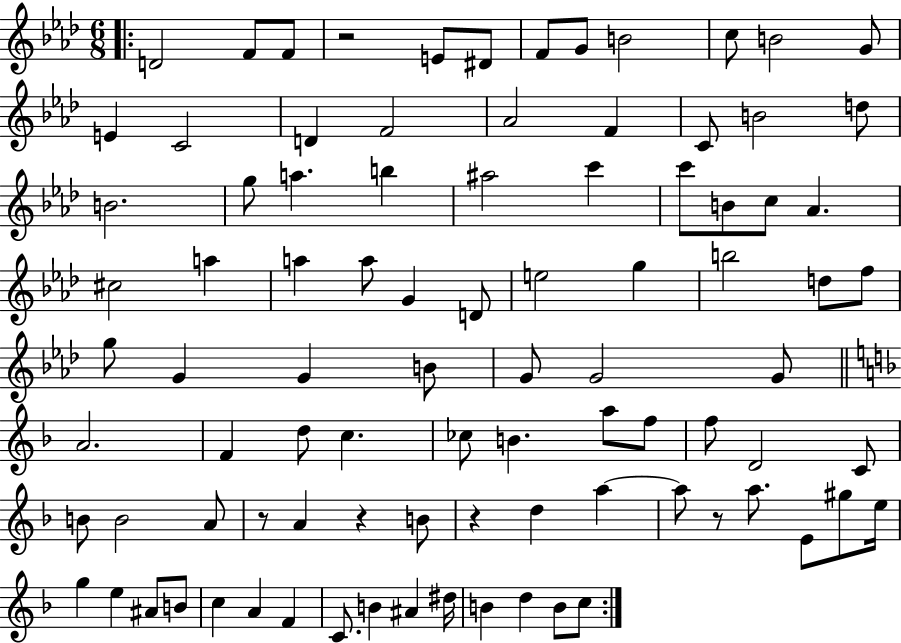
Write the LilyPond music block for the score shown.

{
  \clef treble
  \numericTimeSignature
  \time 6/8
  \key aes \major
  \repeat volta 2 { \bar ".|:" d'2 f'8 f'8 | r2 e'8 dis'8 | f'8 g'8 b'2 | c''8 b'2 g'8 | \break e'4 c'2 | d'4 f'2 | aes'2 f'4 | c'8 b'2 d''8 | \break b'2. | g''8 a''4. b''4 | ais''2 c'''4 | c'''8 b'8 c''8 aes'4. | \break cis''2 a''4 | a''4 a''8 g'4 d'8 | e''2 g''4 | b''2 d''8 f''8 | \break g''8 g'4 g'4 b'8 | g'8 g'2 g'8 | \bar "||" \break \key f \major a'2. | f'4 d''8 c''4. | ces''8 b'4. a''8 f''8 | f''8 d'2 c'8 | \break b'8 b'2 a'8 | r8 a'4 r4 b'8 | r4 d''4 a''4~ | a''8 r8 a''8. e'8 gis''8 e''16 | \break g''4 e''4 ais'8 b'8 | c''4 a'4 f'4 | c'8. b'4 ais'4 dis''16 | b'4 d''4 b'8 c''8 | \break }
}